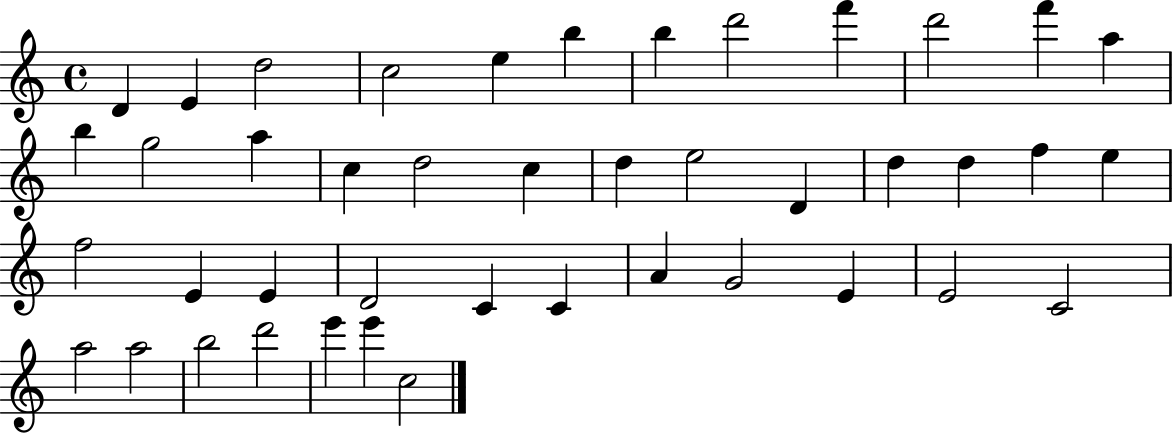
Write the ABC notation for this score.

X:1
T:
M:C
L:1/8
K:C
D2 E2 d4 | c4 e2 b2 | b2 d'4 f'2 | d'4 f'2 a2 |
b2 g4 a2 | c2 d4 c2 | d2 e4 D2 | d2 d2 f2 e2 |
f4 E2 E2 | D4 C2 C2 | A2 G4 E2 | E4 C4 |
a4 a4 | b4 d'4 | e'2 e'2 c4 |]